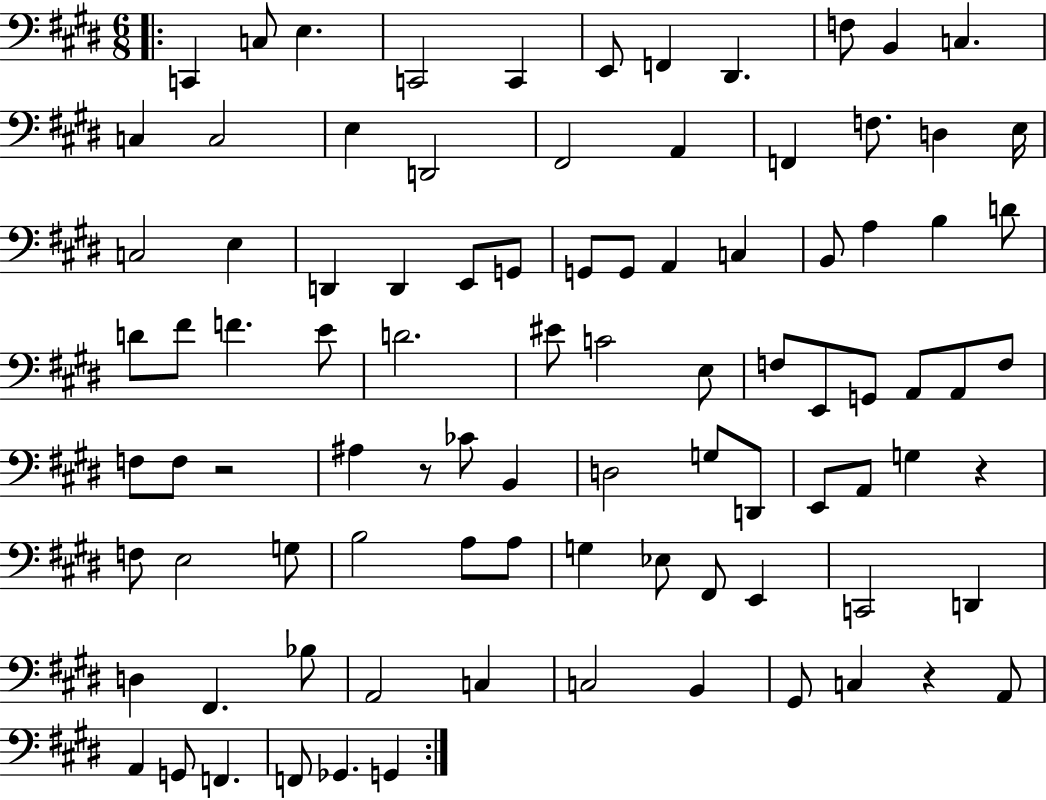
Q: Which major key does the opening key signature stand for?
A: E major